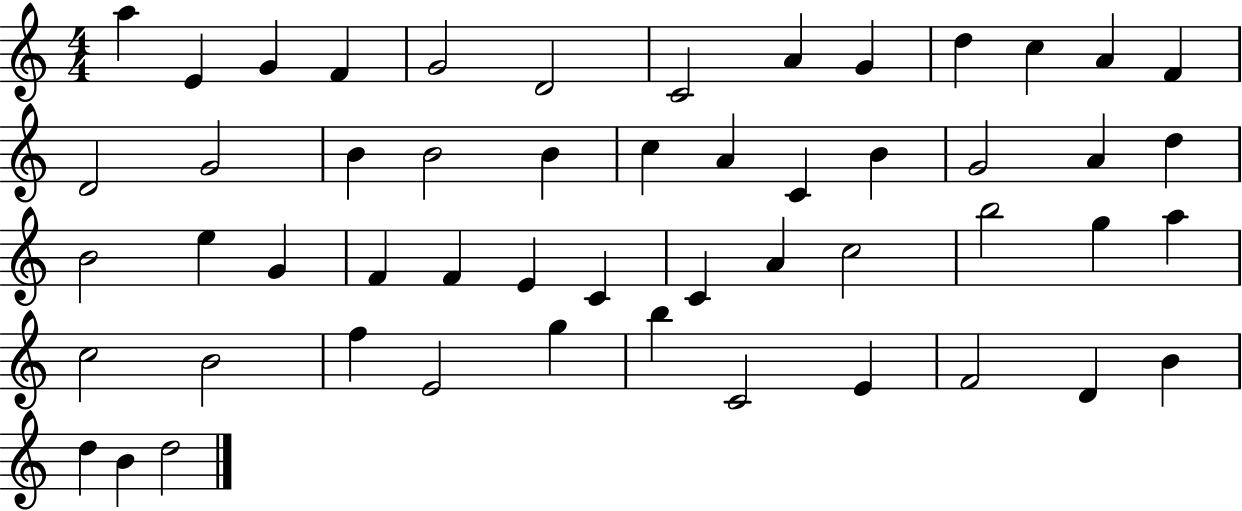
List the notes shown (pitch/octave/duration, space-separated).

A5/q E4/q G4/q F4/q G4/h D4/h C4/h A4/q G4/q D5/q C5/q A4/q F4/q D4/h G4/h B4/q B4/h B4/q C5/q A4/q C4/q B4/q G4/h A4/q D5/q B4/h E5/q G4/q F4/q F4/q E4/q C4/q C4/q A4/q C5/h B5/h G5/q A5/q C5/h B4/h F5/q E4/h G5/q B5/q C4/h E4/q F4/h D4/q B4/q D5/q B4/q D5/h